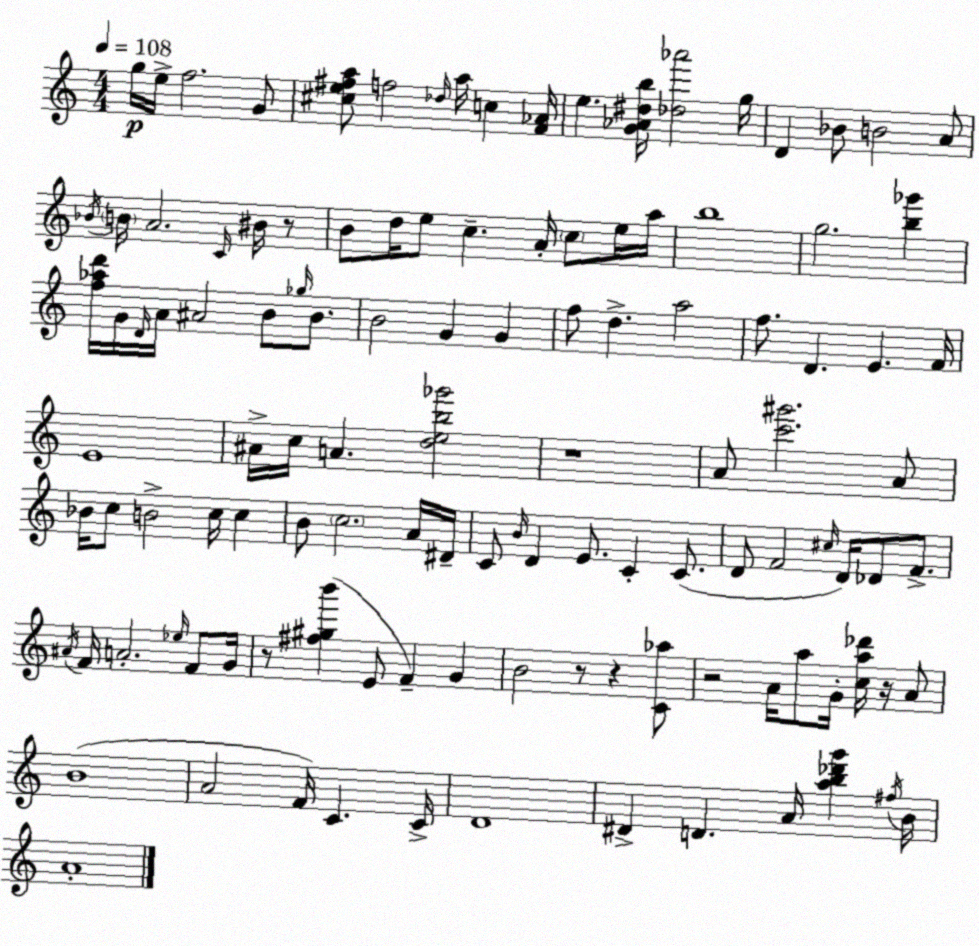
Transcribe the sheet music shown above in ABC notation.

X:1
T:
M:4/4
L:1/8
Q:1/4=108
K:C
!p!g/2 !accent!e/2 f6 G | [^ce^fa] =f4 {_d/2} a/2 =c2 [=F_A]/2 | e3 [G_A^db]/2 [_d_a']4 g/2 | D2 _B =B4 A |
{/_B/2} =B/2 A6 {C/2} ^B/2 z | B d/2 e !tenuto!c3 .A/2 c e/2 a/2 | b8 | g6 [b_g']2 |
[f_ad']/2 G/2 {D/2} =A/2 ^A4 B {_g/2} B3/2 | B4 G2 G2 | f !accent!d3 a4 | f3/2 D3 E3 F/2 |
E8 | !accent!^A/2 c/2 =A3 [deb_g']4 | z8 | A [c'^g']6 A |
_B/2 c !accent!=B4 c/2 c2 | B c6 A/2 !tenuto!^D/2 | C {B/2} D2 E3/2 .C2 (C3/2 | D F4 {^c/2} D/2) _D !accent!F3/2 |
{/^A/2} F/2 .=A6 {_e/2} F G/2 | z ([^f^gb']2 E !tenuto!=F2) =G2 | B4 z z2 [C_a] | z4 A/2 a .G/2 [ca_d']/2 z/2 A |
(B8 | A4 F/2) C3 !accent!C/2 | D8 | !accent!^D2 =D3 A/2 [ab_d'g']2 {/^f/2} B/2 |
.A8 |]